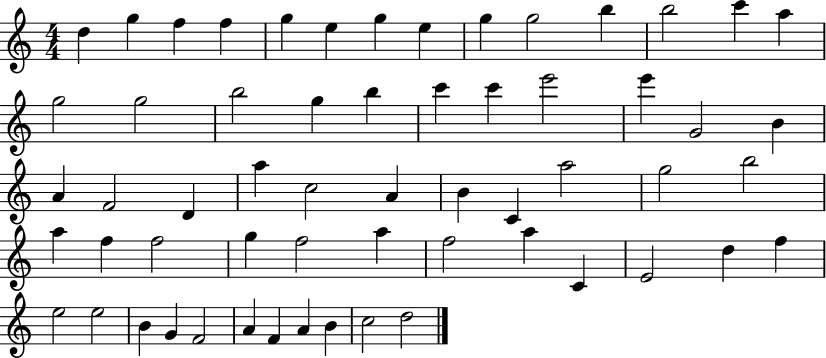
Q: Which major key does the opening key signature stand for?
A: C major